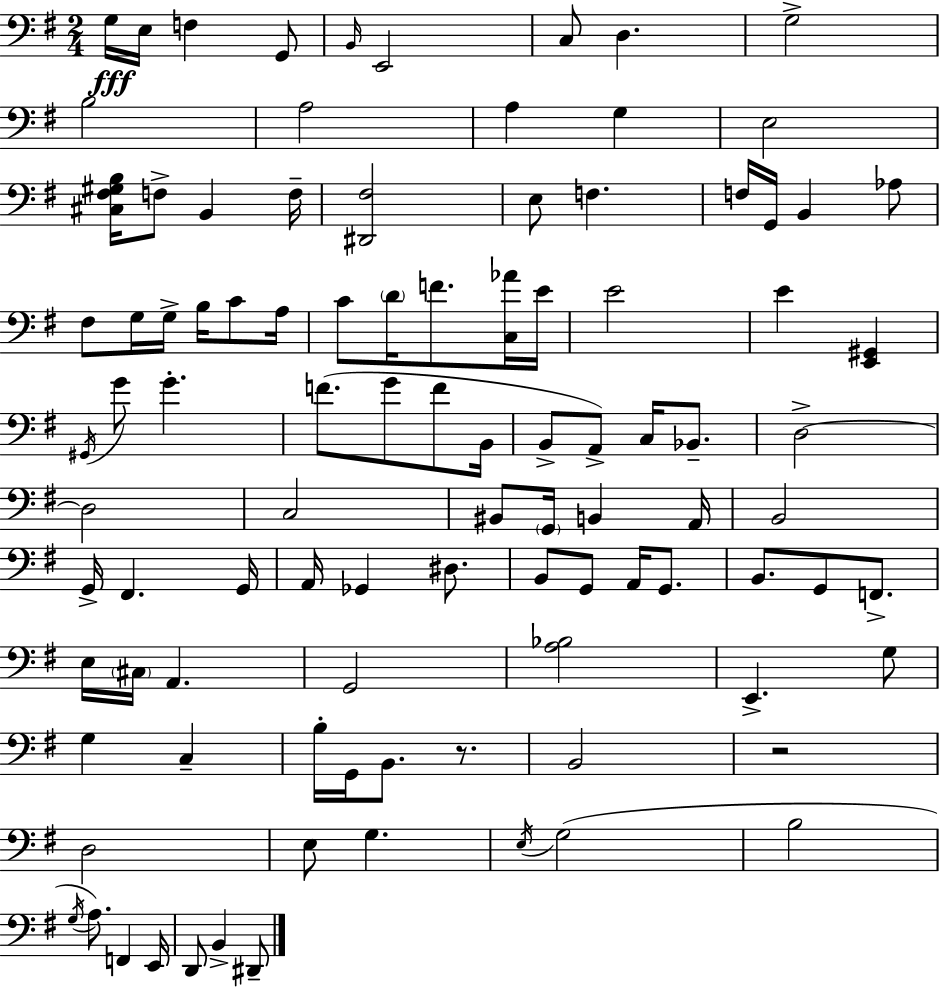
{
  \clef bass
  \numericTimeSignature
  \time 2/4
  \key g \major
  g16\fff e16 f4 g,8 | \grace { b,16 } e,2 | c8 d4. | g2-> | \break b2 | a2 | a4 g4 | e2 | \break <cis fis gis b>16 f8-> b,4 f16-- | <dis, fis>2 | e8 f4. | f16 g,16 b,4 aes8 | \break fis8 g16 g16-> b16 c'8 a16 | c'8 \parenthesize d'16 f'8. <c aes'>16 e'16 | e'2 | e'4 <e, gis,>4 | \break \acciaccatura { gis,16 } g'8 g'4.-. | f'8.( g'8 f'8 b,16 | b,8-> a,8->) c16 bes,8.-- | d2->~ | \break d2 | c2 | bis,8 \parenthesize g,16 b,4 a,16 | b,2 | \break g,16-> fis,4. g,16 | a,16 ges,4 dis8. | b,8 g,8 a,16 g,8. | b,8. g,8 f,8.-> | \break e16 \parenthesize cis16 a,4. | g,2 | <a bes>2 | e,4.-> g8 | \break g4 c4-- | b16-. g,16 b,8. r8. | b,2 | r2 | \break d2 | e8 g4. | \acciaccatura { e16 } g2( | b2 | \break \acciaccatura { g16 } a8.) f,4 e,16 | d,8 b,4-> dis,8-- | \bar "|."
}